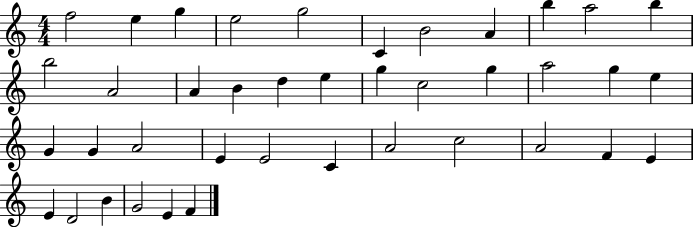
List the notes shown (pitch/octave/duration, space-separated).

F5/h E5/q G5/q E5/h G5/h C4/q B4/h A4/q B5/q A5/h B5/q B5/h A4/h A4/q B4/q D5/q E5/q G5/q C5/h G5/q A5/h G5/q E5/q G4/q G4/q A4/h E4/q E4/h C4/q A4/h C5/h A4/h F4/q E4/q E4/q D4/h B4/q G4/h E4/q F4/q